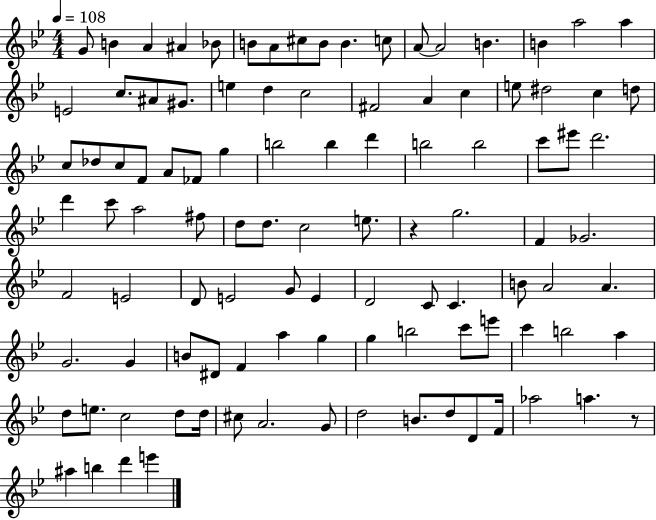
G4/e B4/q A4/q A#4/q Bb4/e B4/e A4/e C#5/e B4/e B4/q. C5/e A4/e A4/h B4/q. B4/q A5/h A5/q E4/h C5/e. A#4/e G#4/e. E5/q D5/q C5/h F#4/h A4/q C5/q E5/e D#5/h C5/q D5/e C5/e Db5/e C5/e F4/e A4/e Fb4/e G5/q B5/h B5/q D6/q B5/h B5/h C6/e E#6/e D6/h. D6/q C6/e A5/h F#5/e D5/e D5/e. C5/h E5/e. R/q G5/h. F4/q Gb4/h. F4/h E4/h D4/e E4/h G4/e E4/q D4/h C4/e C4/q. B4/e A4/h A4/q. G4/h. G4/q B4/e D#4/e F4/q A5/q G5/q G5/q B5/h C6/e E6/e C6/q B5/h A5/q D5/e E5/e. C5/h D5/e D5/s C#5/e A4/h. G4/e D5/h B4/e. D5/e D4/e F4/s Ab5/h A5/q. R/e A#5/q B5/q D6/q E6/q